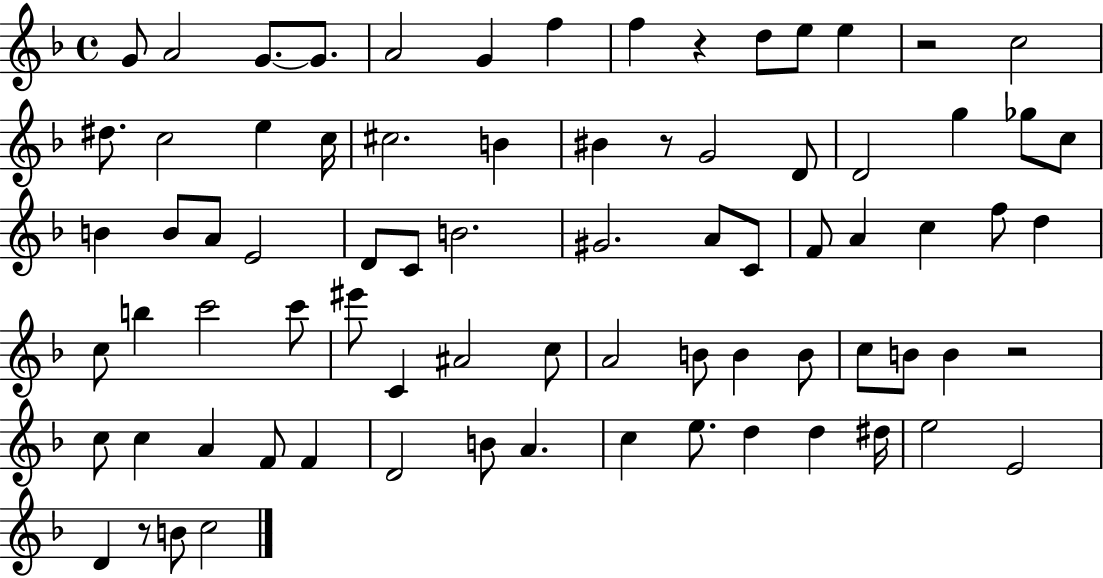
G4/e A4/h G4/e. G4/e. A4/h G4/q F5/q F5/q R/q D5/e E5/e E5/q R/h C5/h D#5/e. C5/h E5/q C5/s C#5/h. B4/q B#4/q R/e G4/h D4/e D4/h G5/q Gb5/e C5/e B4/q B4/e A4/e E4/h D4/e C4/e B4/h. G#4/h. A4/e C4/e F4/e A4/q C5/q F5/e D5/q C5/e B5/q C6/h C6/e E#6/e C4/q A#4/h C5/e A4/h B4/e B4/q B4/e C5/e B4/e B4/q R/h C5/e C5/q A4/q F4/e F4/q D4/h B4/e A4/q. C5/q E5/e. D5/q D5/q D#5/s E5/h E4/h D4/q R/e B4/e C5/h